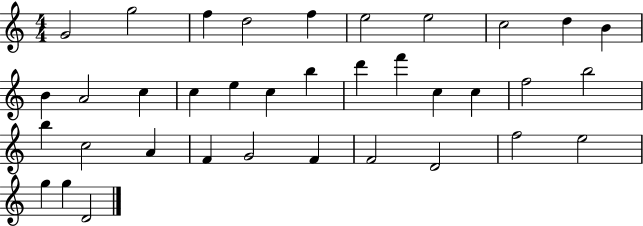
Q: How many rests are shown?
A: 0